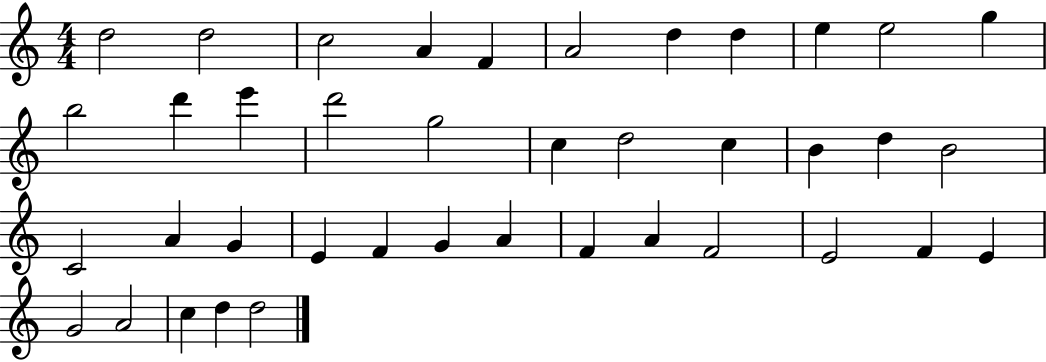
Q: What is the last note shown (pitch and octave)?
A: D5